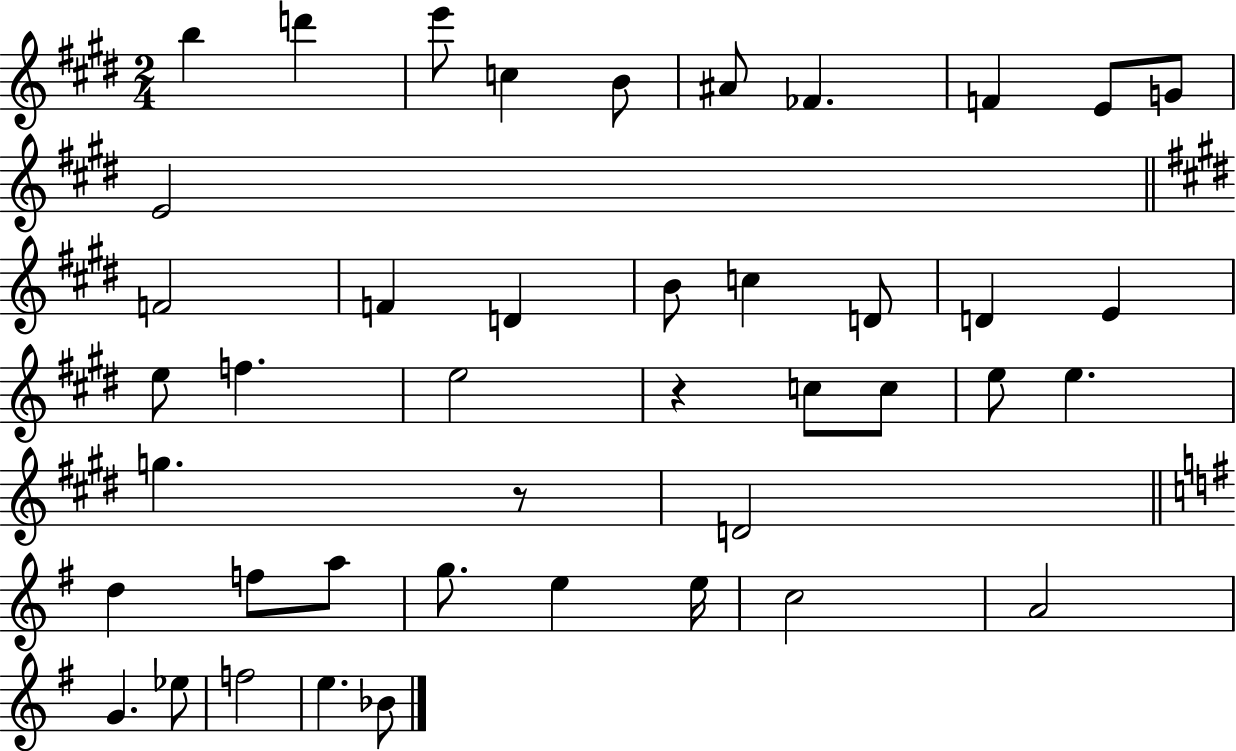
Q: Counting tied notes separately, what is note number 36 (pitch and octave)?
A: A4